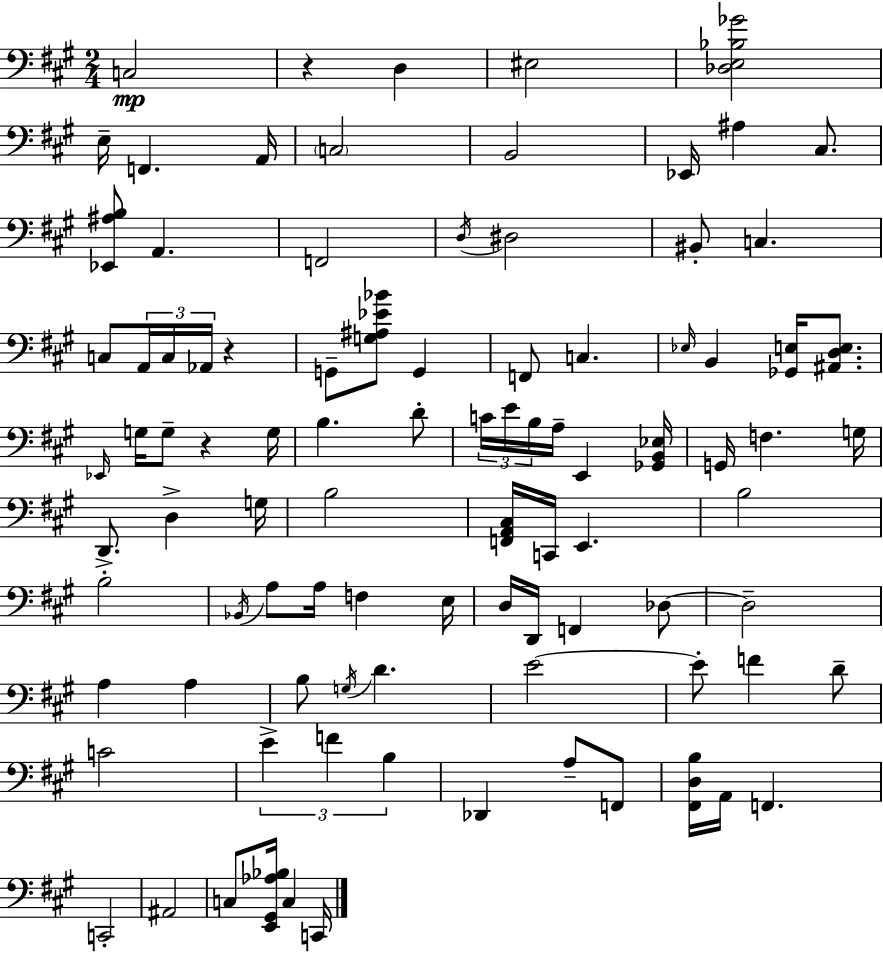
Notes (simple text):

C3/h R/q D3/q E#3/h [Db3,E3,Bb3,Gb4]/h E3/s F2/q. A2/s C3/h B2/h Eb2/s A#3/q C#3/e. [Eb2,A#3,B3]/e A2/q. F2/h {D3/s} D#3/h B#2/e C3/q. C3/e 3(A2/s C3/s Ab2/s) R/q G2/e [G3,A#3,Eb4,Bb4]/e G2/q F2/e C3/q. {Eb3/s} B2/q [Gb2,E3]/s [A#2,D3,E3]/e. {Eb2/s} G3/s G3/e R/q G3/s B3/q. D4/e 3(C4/s E4/s B3/s) A3/s E2/q [Gb2,B2,Eb3]/s G2/s F3/q. G3/s D2/e. D3/q G3/s B3/h [F2,A2,C#3]/s C2/s E2/q. B3/h B3/h {Bb2/s} A3/e A3/s F3/q E3/s D3/s D2/s F2/q Db3/e Db3/h A3/q A3/q B3/e {G3/s} D4/q. E4/h E4/e F4/q D4/e C4/h 3(E4/q F4/q B3/q) Db2/q A3/e F2/e [F#2,D3,B3]/s A2/s F2/q. C2/h A#2/h C3/e [E2,G#2,Ab3,Bb3]/s C3/q C2/s